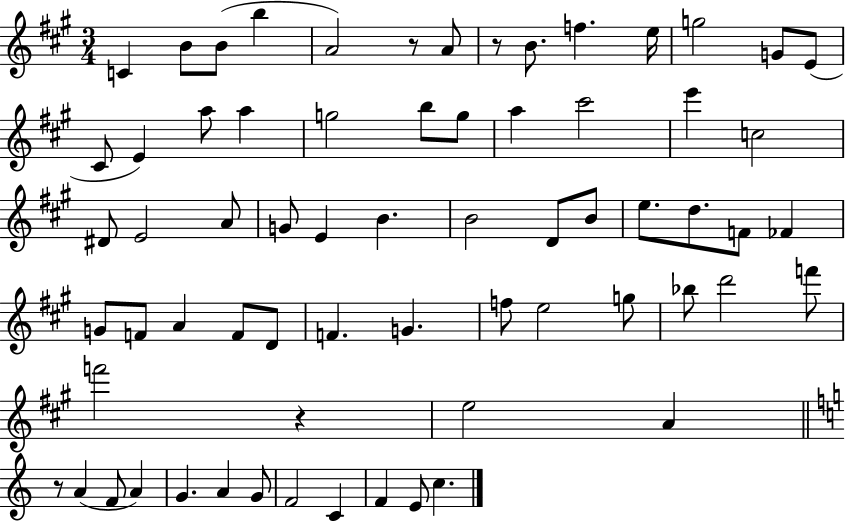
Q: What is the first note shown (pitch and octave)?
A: C4